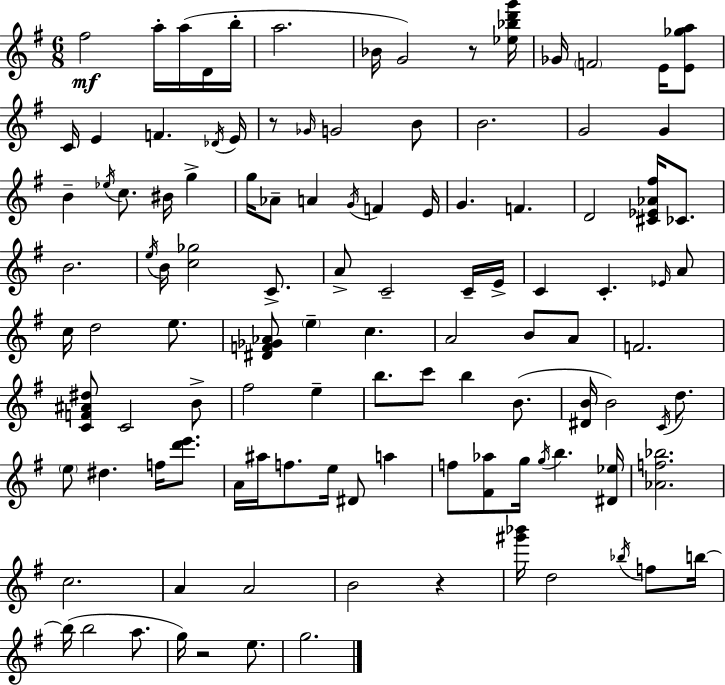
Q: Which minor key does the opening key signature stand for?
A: E minor